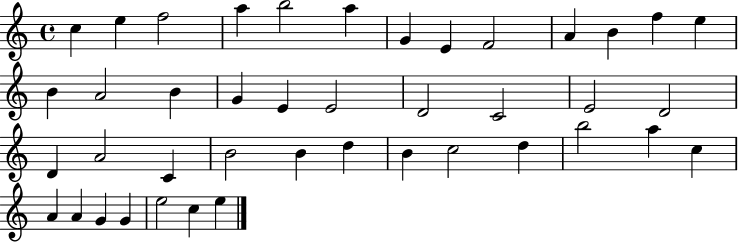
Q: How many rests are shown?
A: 0